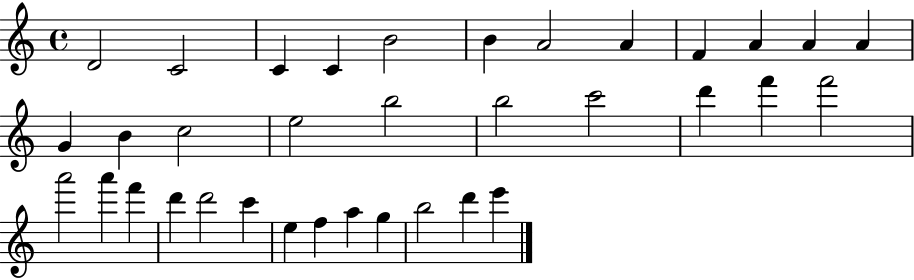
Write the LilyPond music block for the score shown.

{
  \clef treble
  \time 4/4
  \defaultTimeSignature
  \key c \major
  d'2 c'2 | c'4 c'4 b'2 | b'4 a'2 a'4 | f'4 a'4 a'4 a'4 | \break g'4 b'4 c''2 | e''2 b''2 | b''2 c'''2 | d'''4 f'''4 f'''2 | \break a'''2 a'''4 f'''4 | d'''4 d'''2 c'''4 | e''4 f''4 a''4 g''4 | b''2 d'''4 e'''4 | \break \bar "|."
}